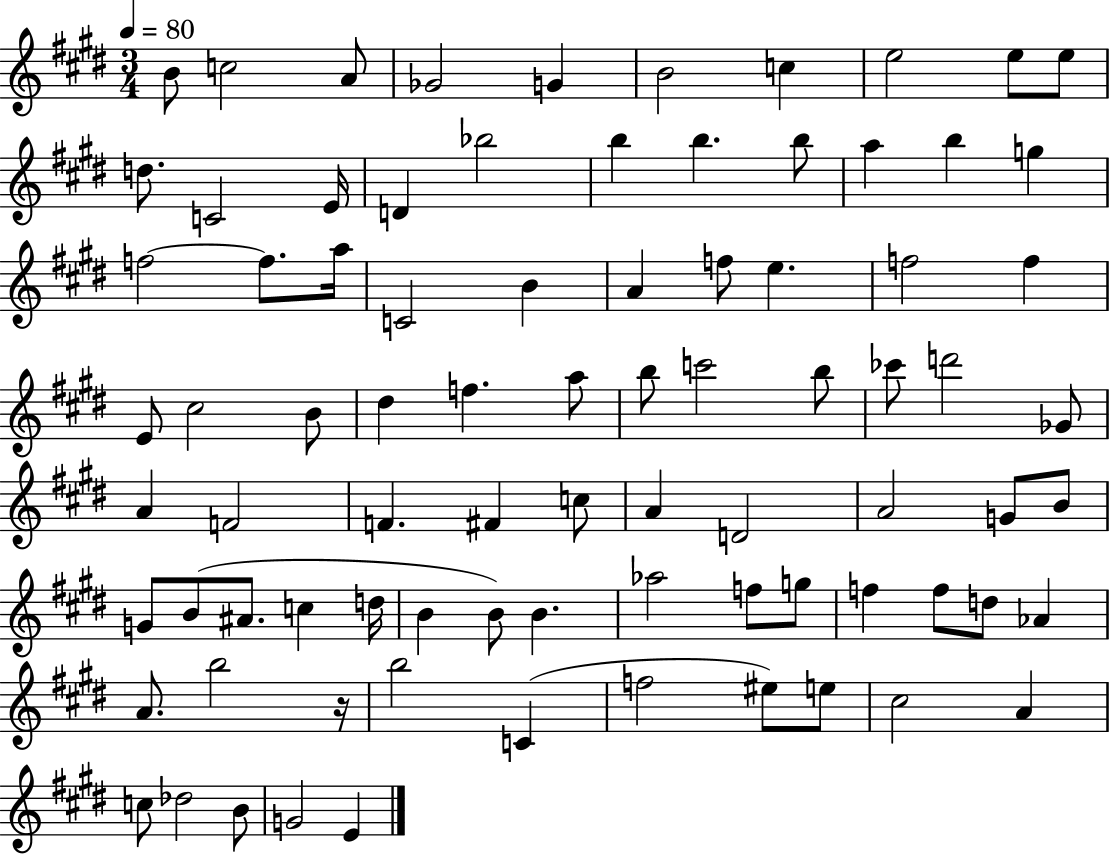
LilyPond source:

{
  \clef treble
  \numericTimeSignature
  \time 3/4
  \key e \major
  \tempo 4 = 80
  b'8 c''2 a'8 | ges'2 g'4 | b'2 c''4 | e''2 e''8 e''8 | \break d''8. c'2 e'16 | d'4 bes''2 | b''4 b''4. b''8 | a''4 b''4 g''4 | \break f''2~ f''8. a''16 | c'2 b'4 | a'4 f''8 e''4. | f''2 f''4 | \break e'8 cis''2 b'8 | dis''4 f''4. a''8 | b''8 c'''2 b''8 | ces'''8 d'''2 ges'8 | \break a'4 f'2 | f'4. fis'4 c''8 | a'4 d'2 | a'2 g'8 b'8 | \break g'8 b'8( ais'8. c''4 d''16 | b'4 b'8) b'4. | aes''2 f''8 g''8 | f''4 f''8 d''8 aes'4 | \break a'8. b''2 r16 | b''2 c'4( | f''2 eis''8) e''8 | cis''2 a'4 | \break c''8 des''2 b'8 | g'2 e'4 | \bar "|."
}